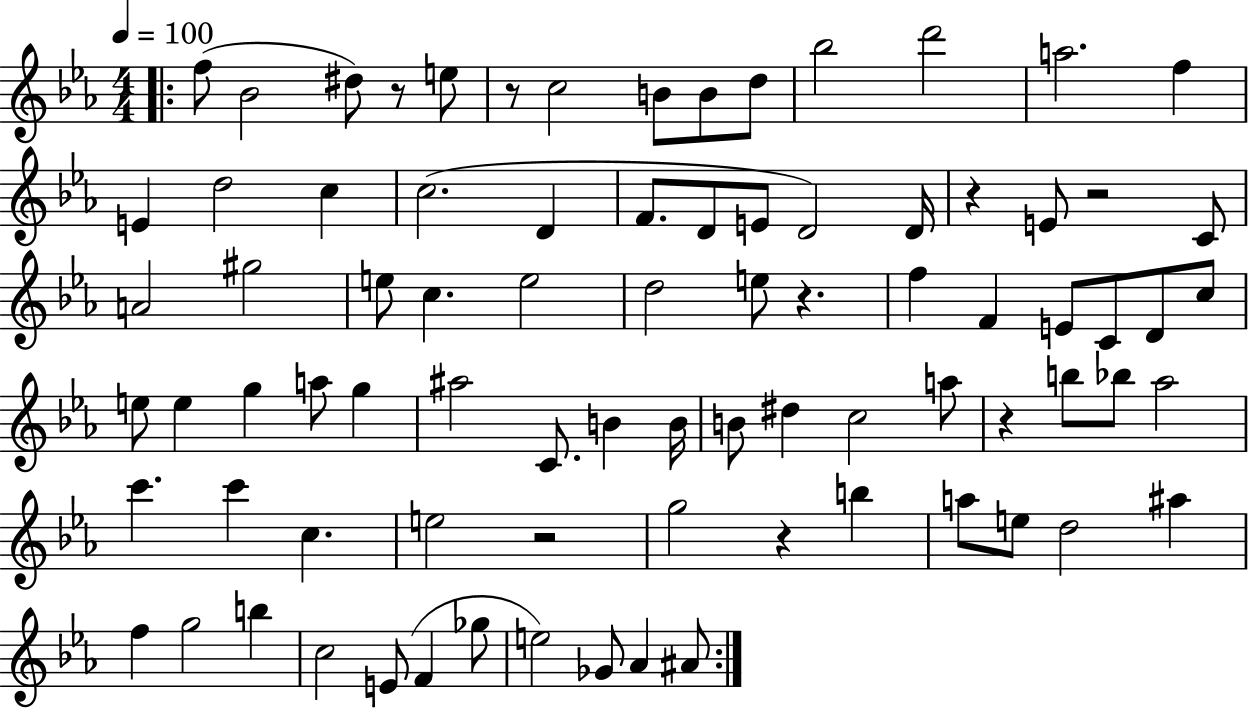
F5/e Bb4/h D#5/e R/e E5/e R/e C5/h B4/e B4/e D5/e Bb5/h D6/h A5/h. F5/q E4/q D5/h C5/q C5/h. D4/q F4/e. D4/e E4/e D4/h D4/s R/q E4/e R/h C4/e A4/h G#5/h E5/e C5/q. E5/h D5/h E5/e R/q. F5/q F4/q E4/e C4/e D4/e C5/e E5/e E5/q G5/q A5/e G5/q A#5/h C4/e. B4/q B4/s B4/e D#5/q C5/h A5/e R/q B5/e Bb5/e Ab5/h C6/q. C6/q C5/q. E5/h R/h G5/h R/q B5/q A5/e E5/e D5/h A#5/q F5/q G5/h B5/q C5/h E4/e F4/q Gb5/e E5/h Gb4/e Ab4/q A#4/e